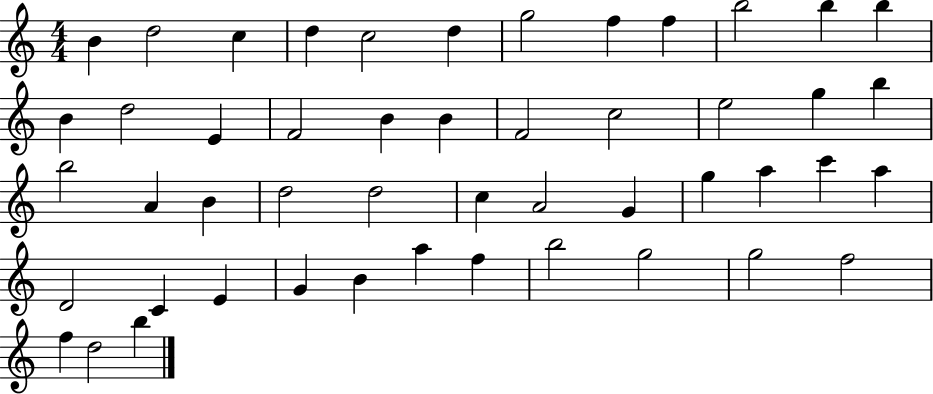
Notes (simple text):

B4/q D5/h C5/q D5/q C5/h D5/q G5/h F5/q F5/q B5/h B5/q B5/q B4/q D5/h E4/q F4/h B4/q B4/q F4/h C5/h E5/h G5/q B5/q B5/h A4/q B4/q D5/h D5/h C5/q A4/h G4/q G5/q A5/q C6/q A5/q D4/h C4/q E4/q G4/q B4/q A5/q F5/q B5/h G5/h G5/h F5/h F5/q D5/h B5/q